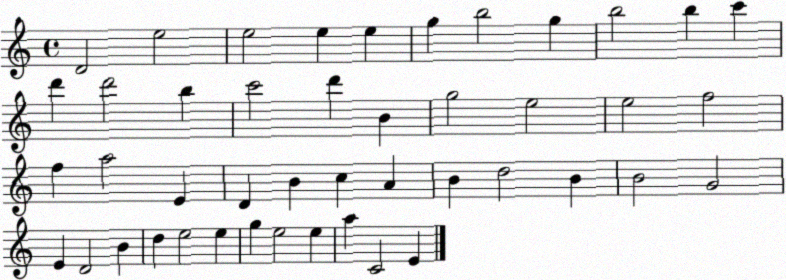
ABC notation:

X:1
T:
M:C
L:1/8
K:C
D4 e4 | e4 e2 e2 | g2 b4 g2 | b4 b2 c'2 |
d'2 d'4 b2 | c'4 d'2 B2 | g4 e4 | e4 f4 |
f2 a4 E2 | D2 B2 c2 A2 | B2 d4 B2 | B4 G4 |
E2 D4 B2 | d2 e4 e2 | g2 e4 e2 | a2 C4 E2 |]